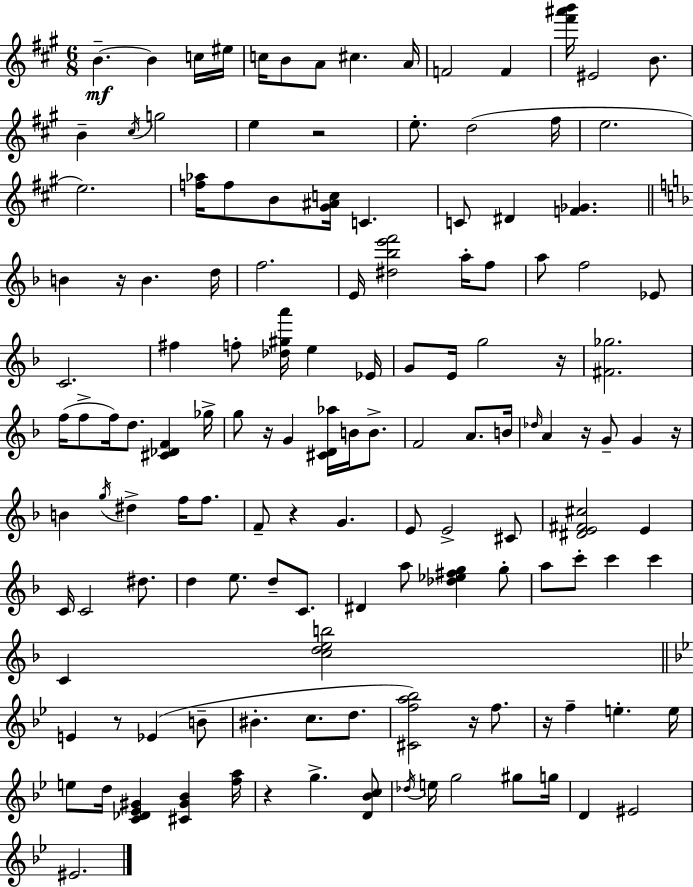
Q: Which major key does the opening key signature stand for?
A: A major